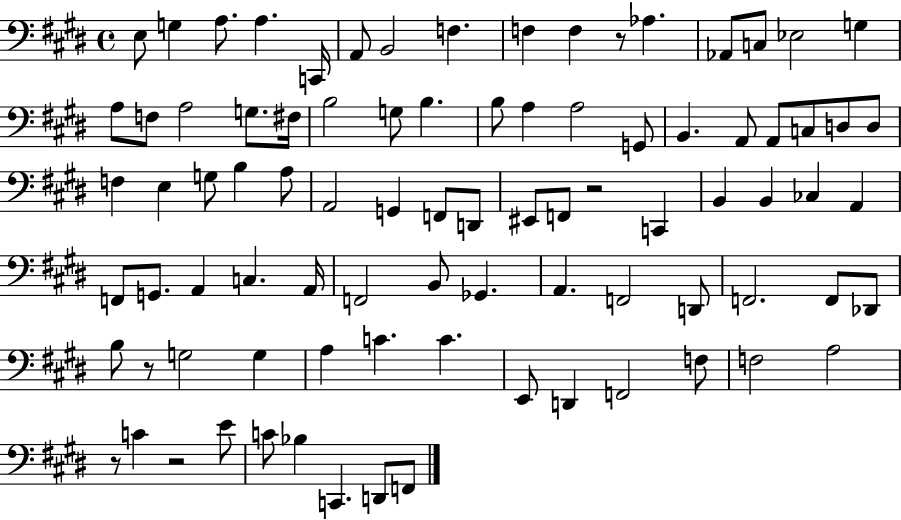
E3/e G3/q A3/e. A3/q. C2/s A2/e B2/h F3/q. F3/q F3/q R/e Ab3/q. Ab2/e C3/e Eb3/h G3/q A3/e F3/e A3/h G3/e. F#3/s B3/h G3/e B3/q. B3/e A3/q A3/h G2/e B2/q. A2/e A2/e C3/e D3/e D3/e F3/q E3/q G3/e B3/q A3/e A2/h G2/q F2/e D2/e E#2/e F2/e R/h C2/q B2/q B2/q Cb3/q A2/q F2/e G2/e. A2/q C3/q. A2/s F2/h B2/e Gb2/q. A2/q. F2/h D2/e F2/h. F2/e Db2/e B3/e R/e G3/h G3/q A3/q C4/q. C4/q. E2/e D2/q F2/h F3/e F3/h A3/h R/e C4/q R/h E4/e C4/e Bb3/q C2/q. D2/e F2/e